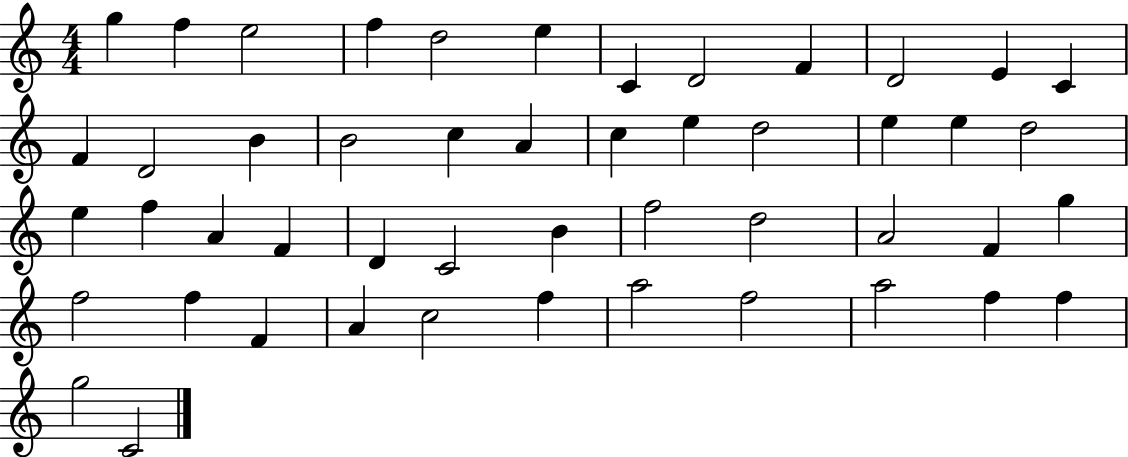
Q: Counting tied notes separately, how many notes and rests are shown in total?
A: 49